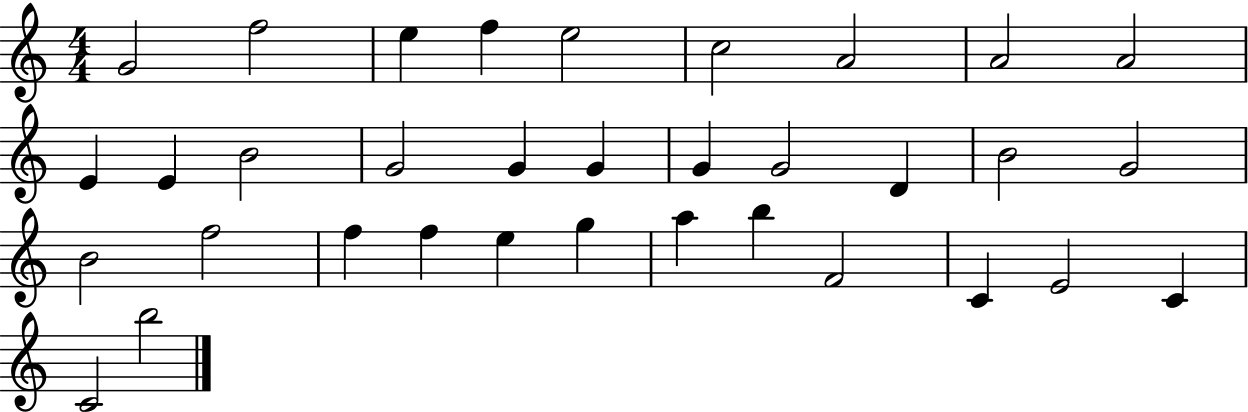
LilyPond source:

{
  \clef treble
  \numericTimeSignature
  \time 4/4
  \key c \major
  g'2 f''2 | e''4 f''4 e''2 | c''2 a'2 | a'2 a'2 | \break e'4 e'4 b'2 | g'2 g'4 g'4 | g'4 g'2 d'4 | b'2 g'2 | \break b'2 f''2 | f''4 f''4 e''4 g''4 | a''4 b''4 f'2 | c'4 e'2 c'4 | \break c'2 b''2 | \bar "|."
}